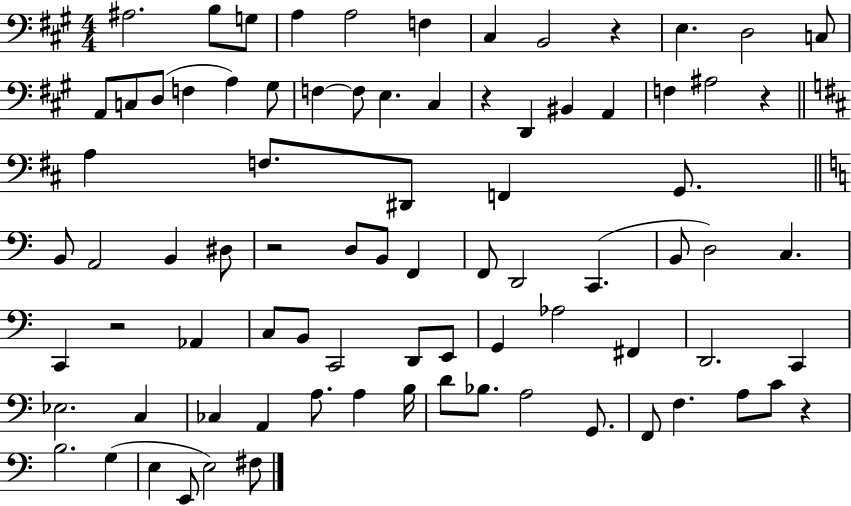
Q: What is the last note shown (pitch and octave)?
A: F#3